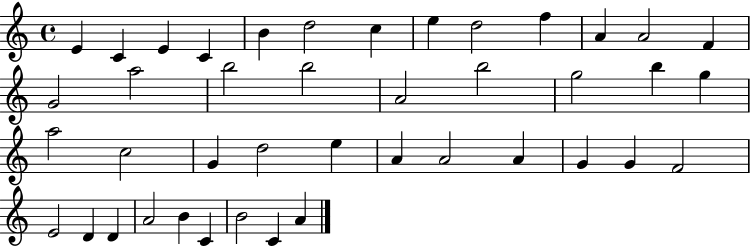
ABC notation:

X:1
T:
M:C
L:1/8
K:C
E2 C2 E2 C2 | B2 d4 c2 | e2 d4 f2 | A2 A4 F2 |
G4 a4 | b4 b4 | A4 b4 | g4 b2 g2 |
a4 c4 | G2 d4 e2 | A2 A4 A2 | G2 G2 F4 |
E4 D2 D2 | A4 B2 C2 | B4 C2 A2 |]